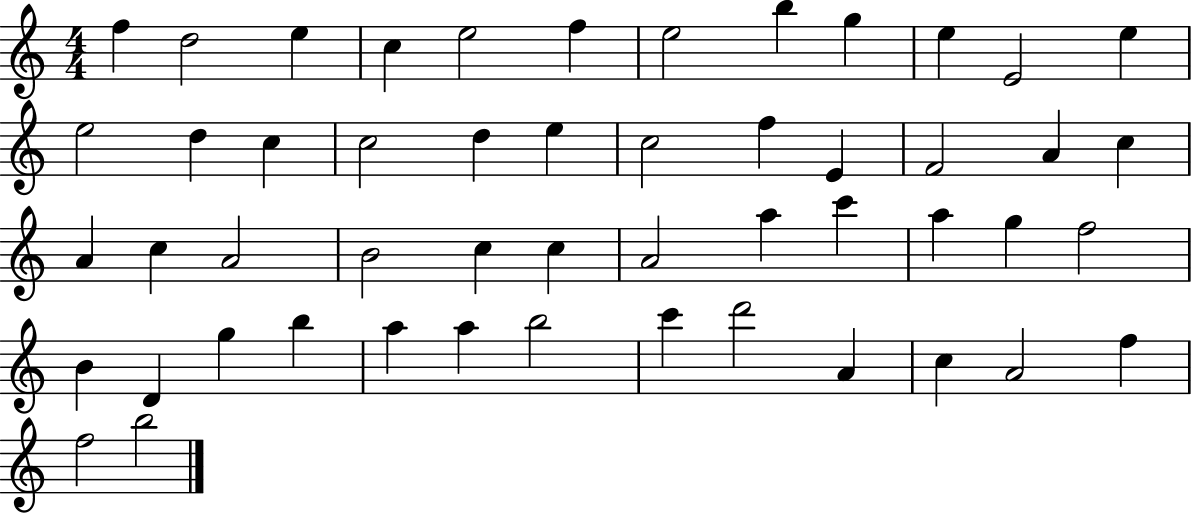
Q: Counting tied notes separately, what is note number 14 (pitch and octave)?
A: D5